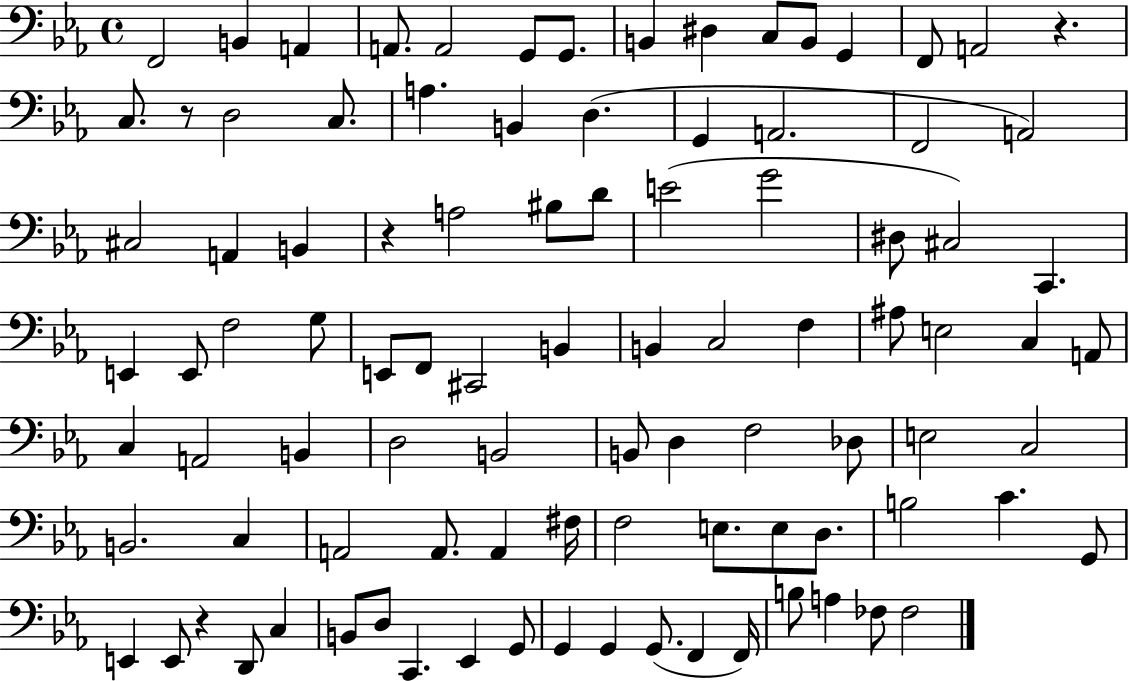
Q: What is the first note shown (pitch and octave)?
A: F2